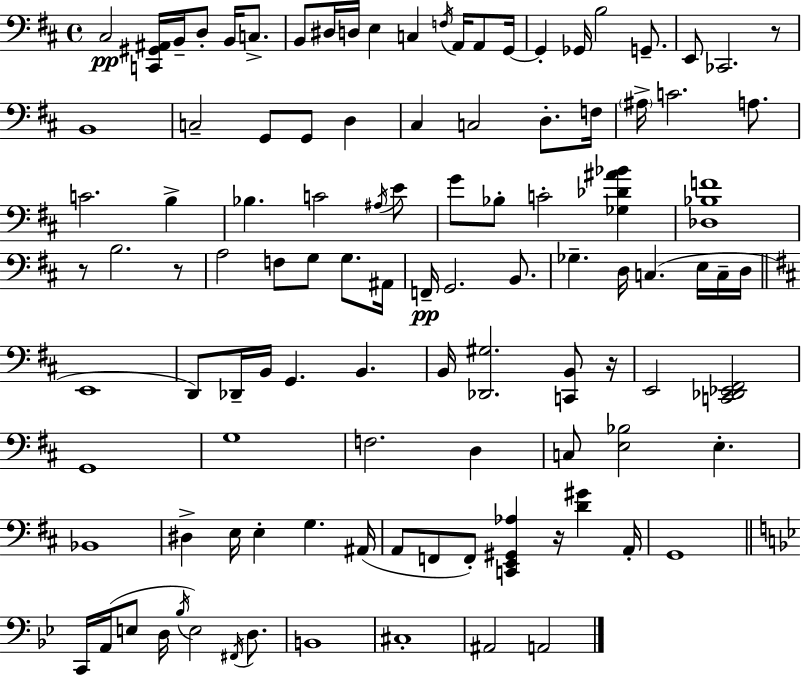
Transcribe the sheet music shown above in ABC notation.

X:1
T:
M:C
L:1/8
K:D clef=bass
!pp!C,4 [=C,,^G,,^A,,]/2 !tenuto!B,,/2 .D, B,,/2 !accent!=C,3/2 | B,, ^D,/2 =D,/2 E,2 =C,2 {/=F,/2} A,,/2 A,, G,,/2- | .G,,2 _G,,/2 B,4 !tenuto!=G,,3/2 | E,, _C,,6 z |
B,,8 | !tenuto!=C,4 G,, G,, D,2 | C,2 =C,4 .D,3/2 =F,/2 | !accent!^A,/2 =C6 =A,3/2 |
=C6 !accent!B,2 | _B,3 =C4 {/^A,/2} E | G ._B, .=C4 [_G,_D^A_B]2 | [_D,_B,=F]8 |
z B,6 z | A,4 =F, G, G,3/2 ^A,,/2 | !pp!!tenuto!=F,,/2 G,,6 B,,3/2 | !tenuto!_G,3 D,/2 (=C,3 E,/2 !tenuto!=C,/2 D,/2 ||
K:D clef=bass
E,,8 | D,,) !tenuto!_D,,/2 B,,/2 G,,3 B,,3 | B,,/2 [_D,,^G,]6 [=C,,B,,] z/2 | E,,4 [=C,,_D,,_E,,F,,]4 |
G,,8 | G,8 | =F,6 D,2 | =C, [E,_B,]4 .E,3 |
_B,,8 | !accent!^D,2 E,/2 .E,2 G,3 (^A,,/2 | A,, =F,, .=F,,) [=C,,E,,^G,,_A,]2 z/2 [D^G]2 .=A,,/2 | G,,8 ||
K:Bb clef=bass
C,,/2 (A,,/2 =E, D,/2 {/B,/2} =E,4) {/^F,,/2} D,3/2 | =B,,8 | .^C,8 | ^A,,4 =A,,4 |]